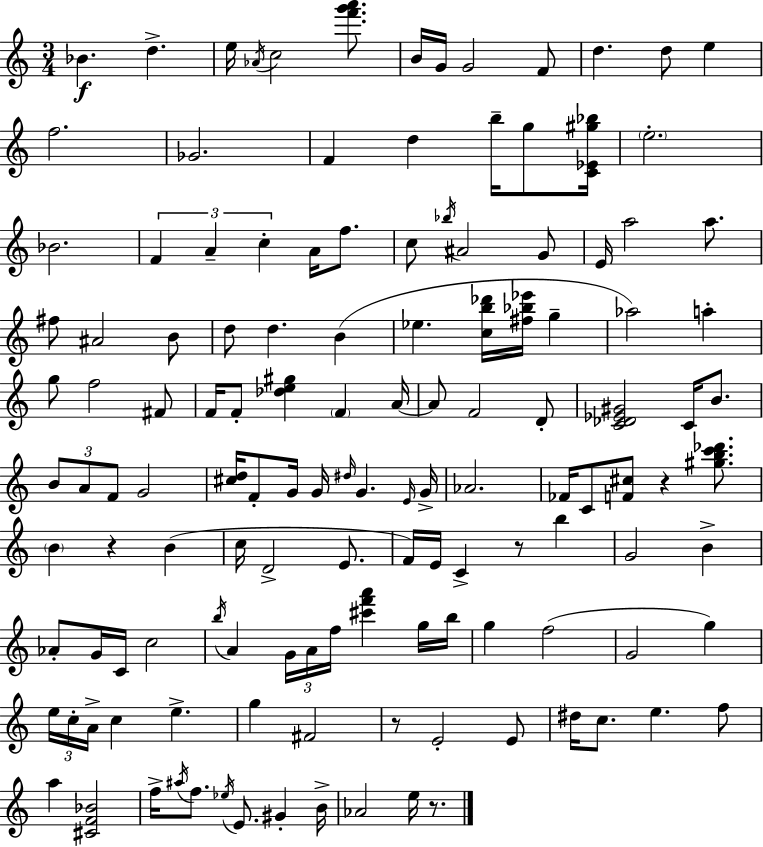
X:1
T:
M:3/4
L:1/8
K:C
!f!_B3 !accent!d3 | e/2 {/_A/2} c4 [f'g'=a']3/2 | B/2 G/2 G4 F | d3 d e2 |
f6 | _G6 | F2 d2 !tenuto!b/2 g [C_E^g_b]/2 | .e6 |
_B6 | (3F2 !tenuto!A2 .c2 A/2 f3/2 | c {/_b/2} ^A4 G | E/2 a4 a3/2 |
^f ^A4 B | d d3 (B2 | _e3 [cb_d']/2 [^f_b_e']/2 !tenuto!g2 | _a4) .=a2 |
g f4 ^F | F/2 .F [_de^g]2 F2 A/2- | A F4 .D | [C_D_E^G]4 C/2 B3/2 |
(3B A F G4 | [^cd]/2 .F G/2 G/2 {^d/2} G3 {E/2} !accent!G/2 | _A6 | _F/2 C [=F^c] z2 [^gb=c'_d']3/2 |
B2 z2 (B2 | c/2 !accent!D4 E3/2 | F/2) E/2 !accent!C2 z b2 | G4 !accent!B2 |
._A G/2 C/2 c4 | {/b/2} A2 (3G/2 A/2 f/2 [^c'f'a']2 g/2 b/2 | g2 (f4 | G4 g2) |
(3e/2 .c/2 !accent!A/2 c2 !accent!e3 | g2 ^F4 | z .E4 E | ^d/2 c3/2 e3 f |
a2 [^CF_B]4 | !accent!f/2 {/^a/2} f3/2 {/_e/2} =E3/2 .^G2 !accent!B/2 | _A4 e/2 z3/2 |]